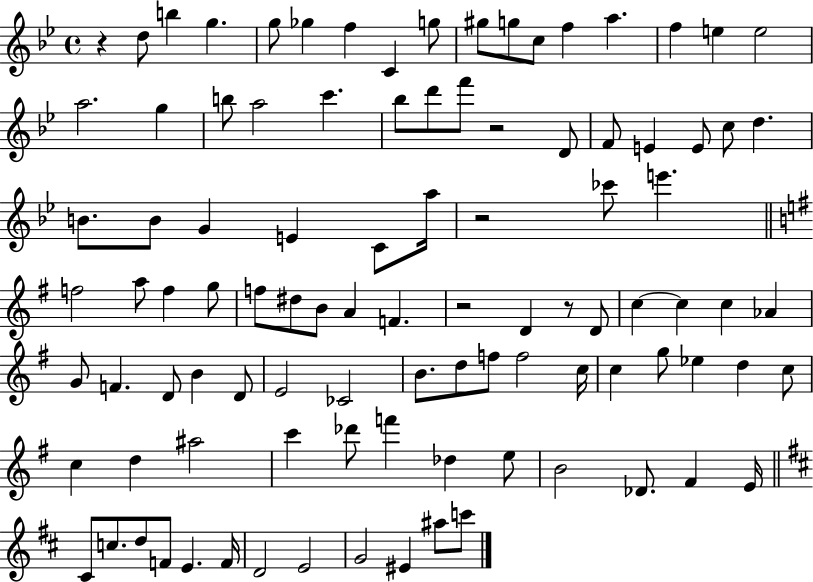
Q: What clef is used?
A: treble